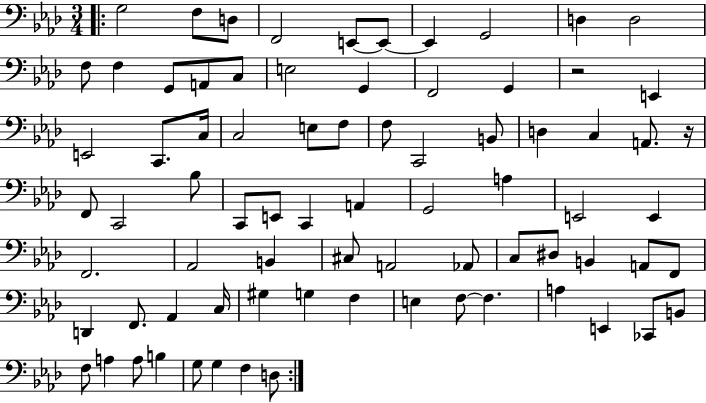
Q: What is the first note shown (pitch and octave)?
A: G3